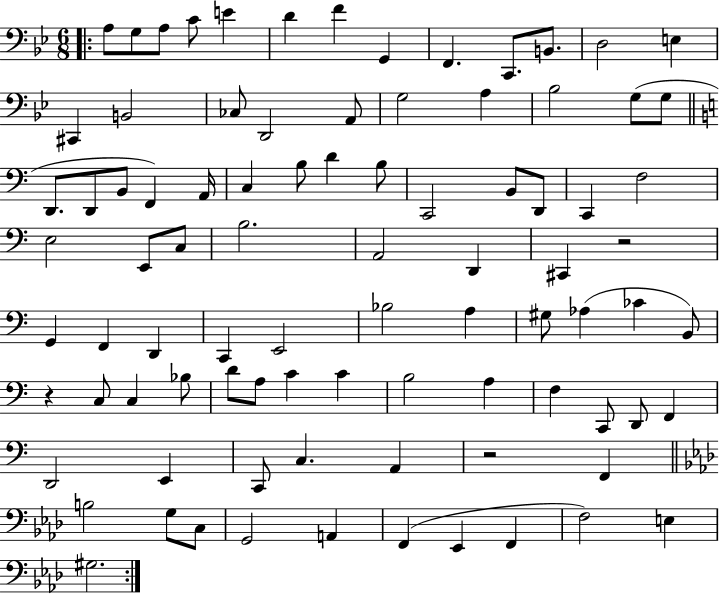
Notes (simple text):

A3/e G3/e A3/e C4/e E4/q D4/q F4/q G2/q F2/q. C2/e. B2/e. D3/h E3/q C#2/q B2/h Cb3/e D2/h A2/e G3/h A3/q Bb3/h G3/e G3/e D2/e. D2/e B2/e F2/q A2/s C3/q B3/e D4/q B3/e C2/h B2/e D2/e C2/q F3/h E3/h E2/e C3/e B3/h. A2/h D2/q C#2/q R/h G2/q F2/q D2/q C2/q E2/h Bb3/h A3/q G#3/e Ab3/q Cb4/q B2/e R/q C3/e C3/q Bb3/e D4/e A3/e C4/q C4/q B3/h A3/q F3/q C2/e D2/e F2/q D2/h E2/q C2/e C3/q. A2/q R/h F2/q B3/h G3/e C3/e G2/h A2/q F2/q Eb2/q F2/q F3/h E3/q G#3/h.